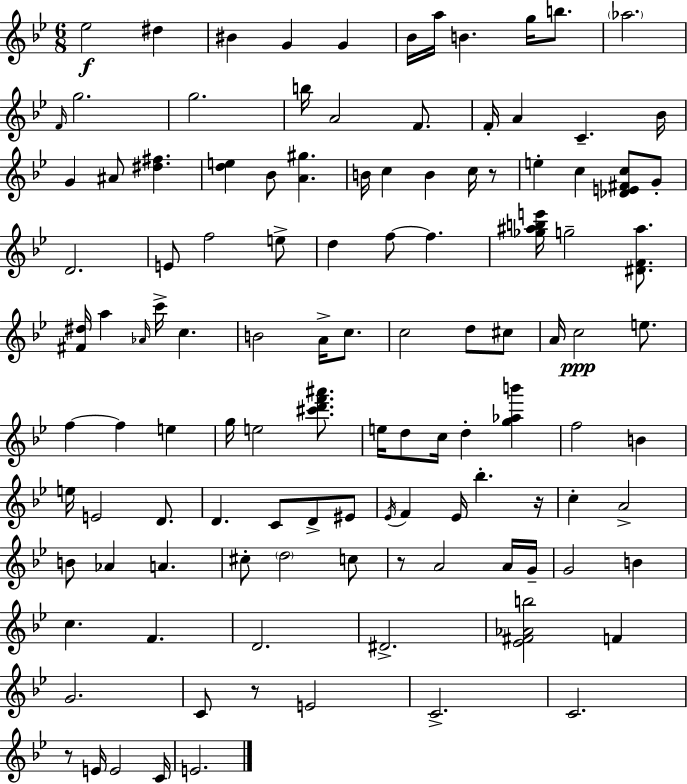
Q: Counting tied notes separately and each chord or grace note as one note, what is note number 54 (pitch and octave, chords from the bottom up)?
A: C5